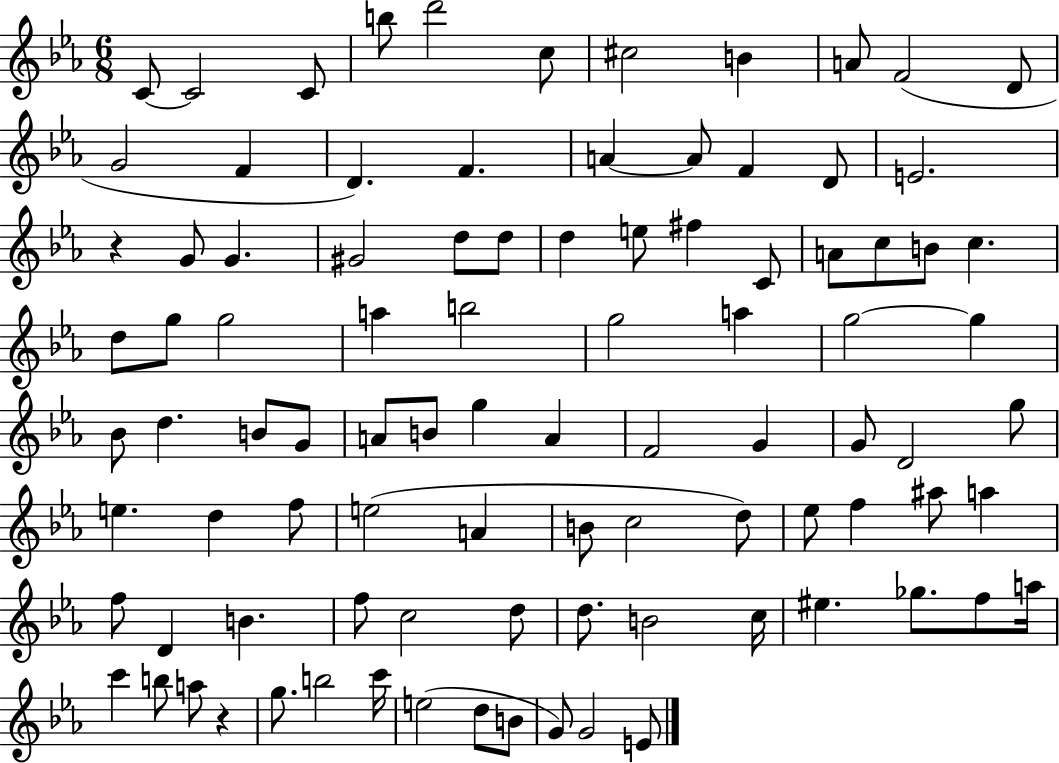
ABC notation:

X:1
T:
M:6/8
L:1/8
K:Eb
C- C4 C | =b d'4 c | ^c4 =B2 | =A (F4 D |
G4 F2 | D3) F3 | =A2- =A F2 D | =E6 |
z2 G G3 | ^G4 d d | d2 =e ^f2 C | =A c =B c3 |
d g g4 | =a2 =b4 | g4 =a2 | g4- g2 |
B d3 =B G | =A =B g2 =A2 | F4 G2 | G D4 g |
=e3 d2 f | (=e4 =A2 | =B c4 d) | e f2 ^a =a2 |
f D2 =B3 | f c4 d | d3/2 =B4 c/2 | ^e3 _g3/2 f =a/2 |
c'2 =b =a z2 | g3/2 =b4 c'/2 | (=e4 d =B | G) G4 =E |]